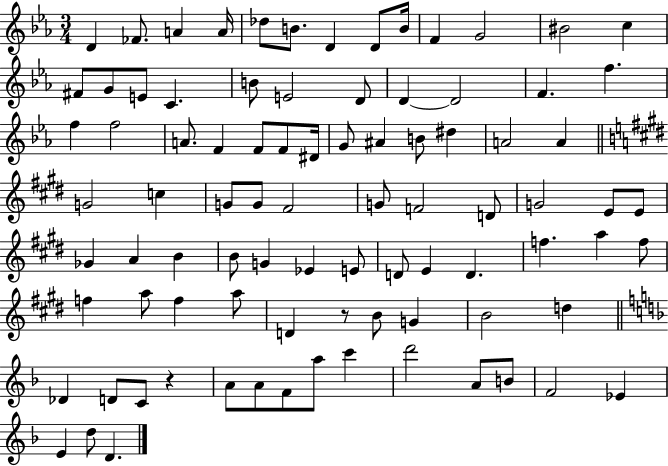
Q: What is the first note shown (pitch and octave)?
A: D4